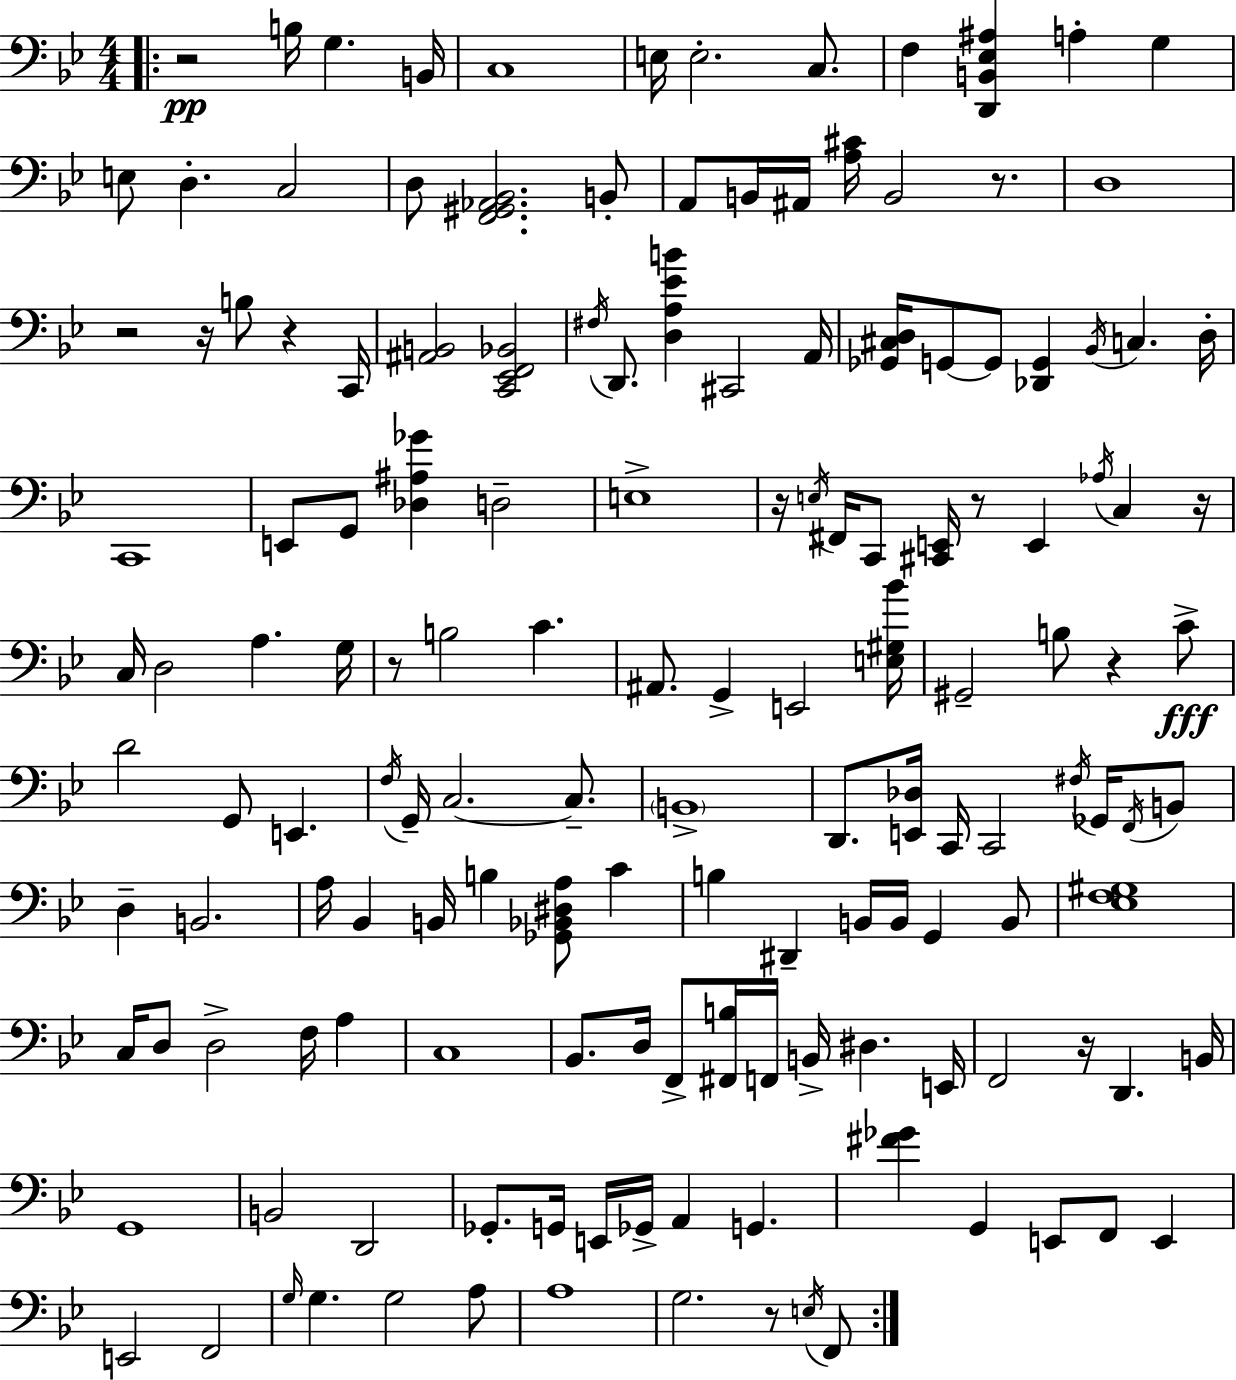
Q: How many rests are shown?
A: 12